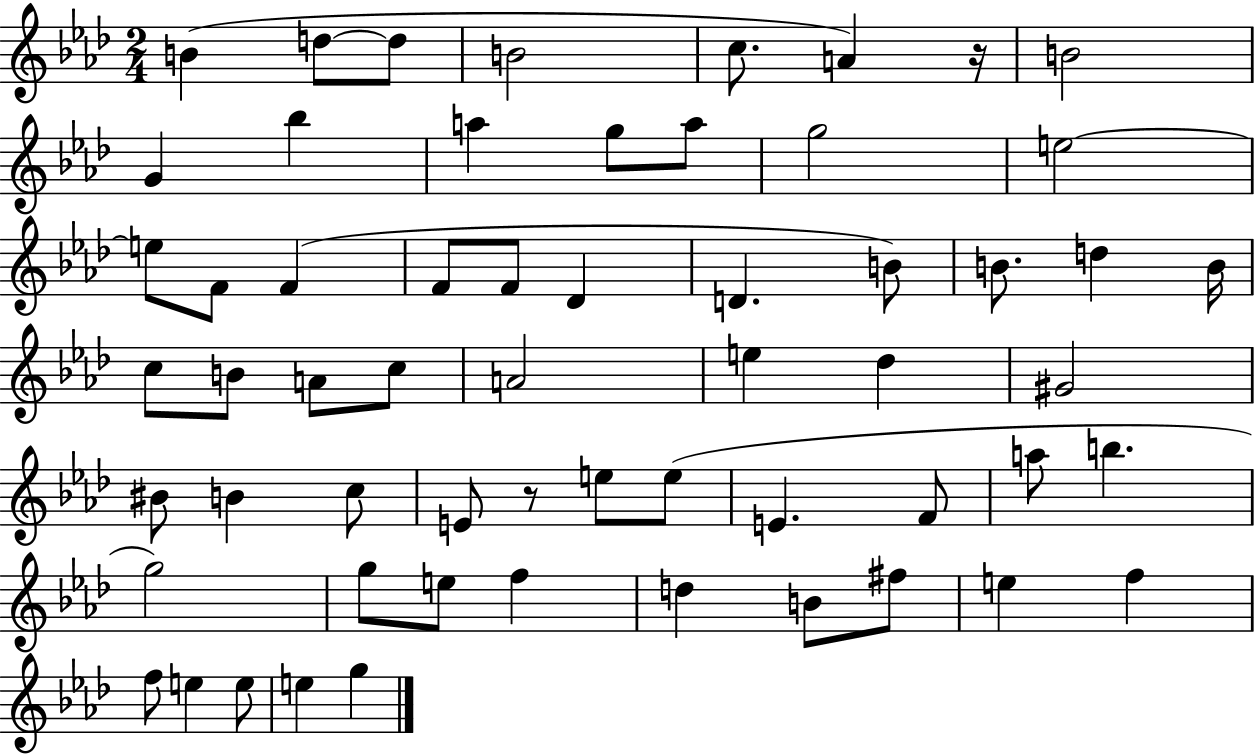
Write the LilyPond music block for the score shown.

{
  \clef treble
  \numericTimeSignature
  \time 2/4
  \key aes \major
  b'4( d''8~ d''8 | b'2 | c''8. a'4) r16 | b'2 | \break g'4 bes''4 | a''4 g''8 a''8 | g''2 | e''2~ | \break e''8 f'8 f'4( | f'8 f'8 des'4 | d'4. b'8) | b'8. d''4 b'16 | \break c''8 b'8 a'8 c''8 | a'2 | e''4 des''4 | gis'2 | \break bis'8 b'4 c''8 | e'8 r8 e''8 e''8( | e'4. f'8 | a''8 b''4. | \break g''2) | g''8 e''8 f''4 | d''4 b'8 fis''8 | e''4 f''4 | \break f''8 e''4 e''8 | e''4 g''4 | \bar "|."
}